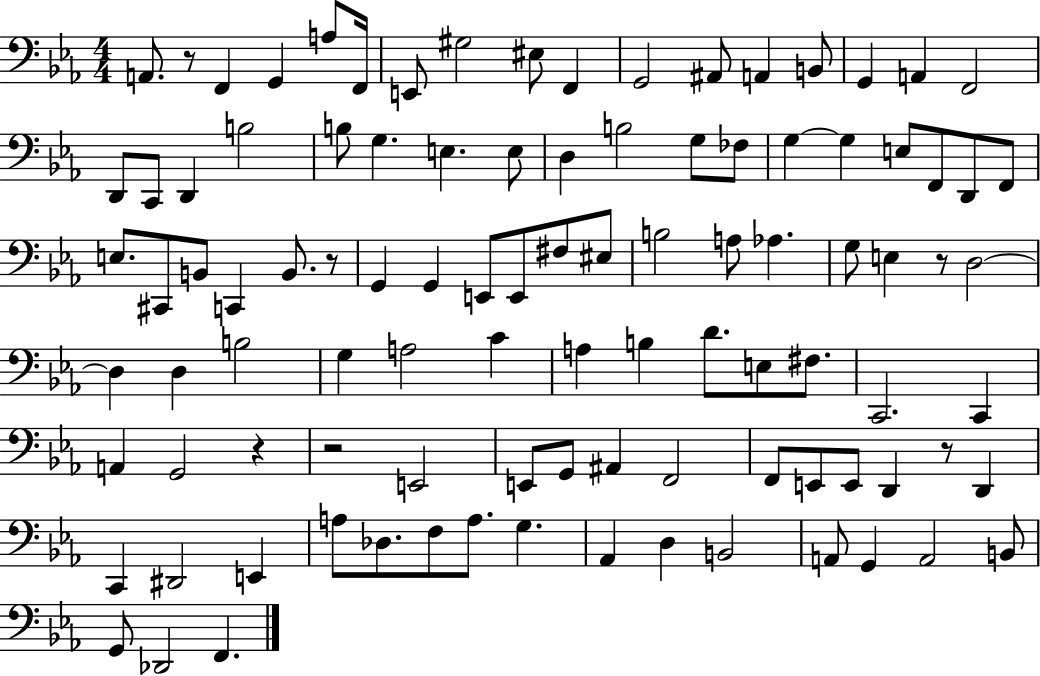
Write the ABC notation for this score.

X:1
T:
M:4/4
L:1/8
K:Eb clef=bass
=A,,3/2 z F,,2 G,,2 =A, F,,/2 | =E,, ^G,4 ^E, F,,2 | G,,4 ^A,, =A,,2 =B,, | G,,2 =A,,2 F,,4 |
D,, C,, D,,2 =B,4 | =B, G,3 =E,3 =E, | D,2 =B,4 G, _F, | G,2- G,2 =E, F,, D,, F,, |
=E,3/2 ^C,, =B,, =C,,2 =B,,3/2 z | G,,2 G,,2 =E,, =E,, ^F, ^E, | =B,4 =A, _A,3 | G, =E,2 z D,4- |
D,2 D,2 =B,4 | G,2 =A,4 C2 | =A,2 =B,2 D3/2 =E, ^F,3/2 | C,,6 C,,2 |
=A,,2 G,,4 z2 | z4 =E,,4 | =E,, G,, ^A,,2 F,,4 | F,, =E,, =E,, D,,2 z D,,2 |
C,,2 ^D,,4 =E,,2 | =A, _D,3/2 F, =A,3/2 G,3 | A,,2 D,2 =B,,4 | =A,, G,,2 =A,,4 =B,, |
G,, _D,,4 F,,3 |]